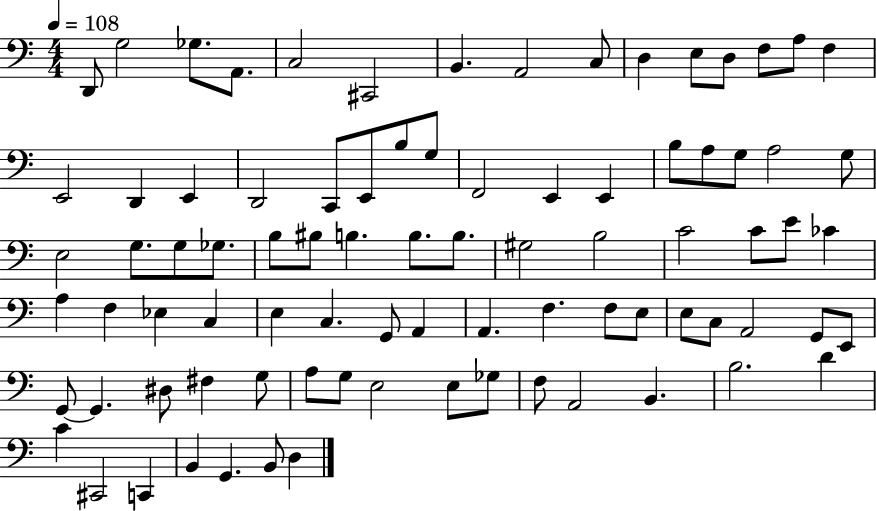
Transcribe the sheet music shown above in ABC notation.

X:1
T:
M:4/4
L:1/8
Q:1/4=108
K:C clef=bass
D,, G,4 _G,3/2 A,,3/2 | C,4 ^C,,4 | B,,3 A,,4 C, | D,2 E, D, F, A, F,2 |
E,,4 D,,2 E,,2 | D,,4 C,, E,, B, G, | F,,4 E,,2 E,,2 | B, A, G, A,4 G, |
E,4 G,3/2 G, _G,3/2 | B, ^B, =B,3 =B,3/2 =B,3/2 | ^G,4 B,4 | C4 C E _C2 |
A,2 F,2 _E,2 C,2 | E,2 C,3 G,, A,,2 | A,,3 F,3 F, E, | E, C, A,,4 G,, E,, |
G,,- G,,3 ^D, ^F,2 G, | A, G, E,4 E, _G, | F, A,,4 B,,3 | B,6 D2 |
C2 ^C,,4 =C,,2 | B,,2 G,,3 B,, D,2 |]